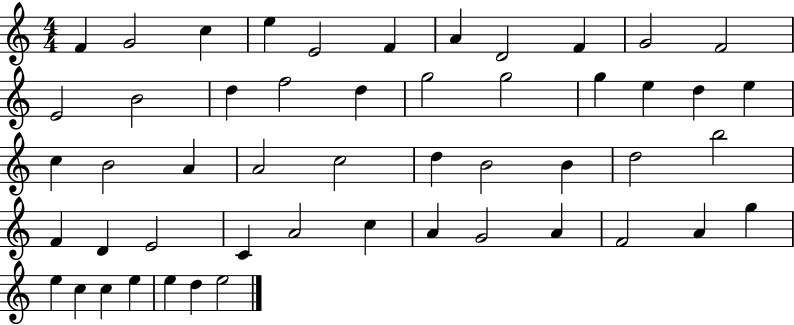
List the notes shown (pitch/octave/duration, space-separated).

F4/q G4/h C5/q E5/q E4/h F4/q A4/q D4/h F4/q G4/h F4/h E4/h B4/h D5/q F5/h D5/q G5/h G5/h G5/q E5/q D5/q E5/q C5/q B4/h A4/q A4/h C5/h D5/q B4/h B4/q D5/h B5/h F4/q D4/q E4/h C4/q A4/h C5/q A4/q G4/h A4/q F4/h A4/q G5/q E5/q C5/q C5/q E5/q E5/q D5/q E5/h